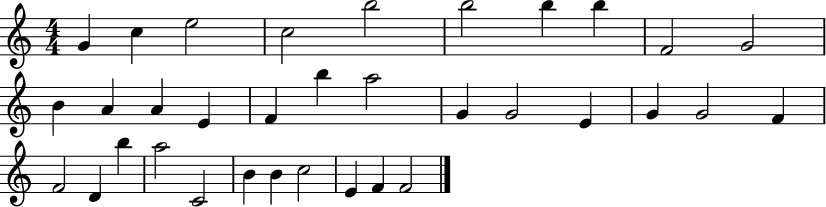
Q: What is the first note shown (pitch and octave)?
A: G4